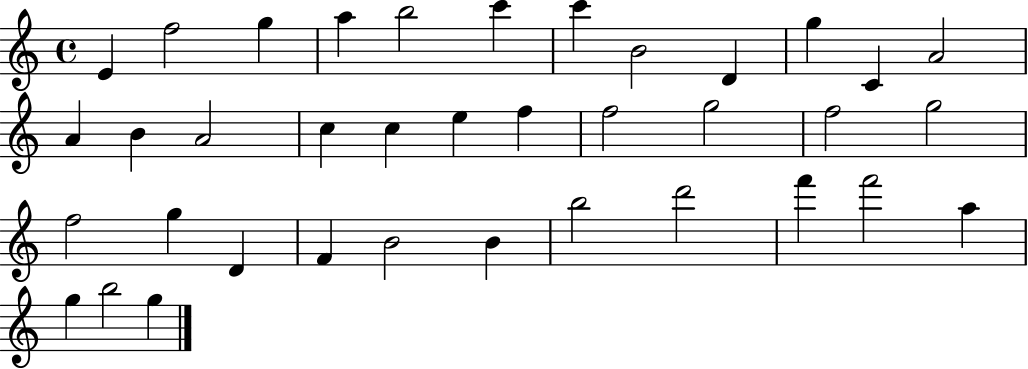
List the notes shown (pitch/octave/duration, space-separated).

E4/q F5/h G5/q A5/q B5/h C6/q C6/q B4/h D4/q G5/q C4/q A4/h A4/q B4/q A4/h C5/q C5/q E5/q F5/q F5/h G5/h F5/h G5/h F5/h G5/q D4/q F4/q B4/h B4/q B5/h D6/h F6/q F6/h A5/q G5/q B5/h G5/q